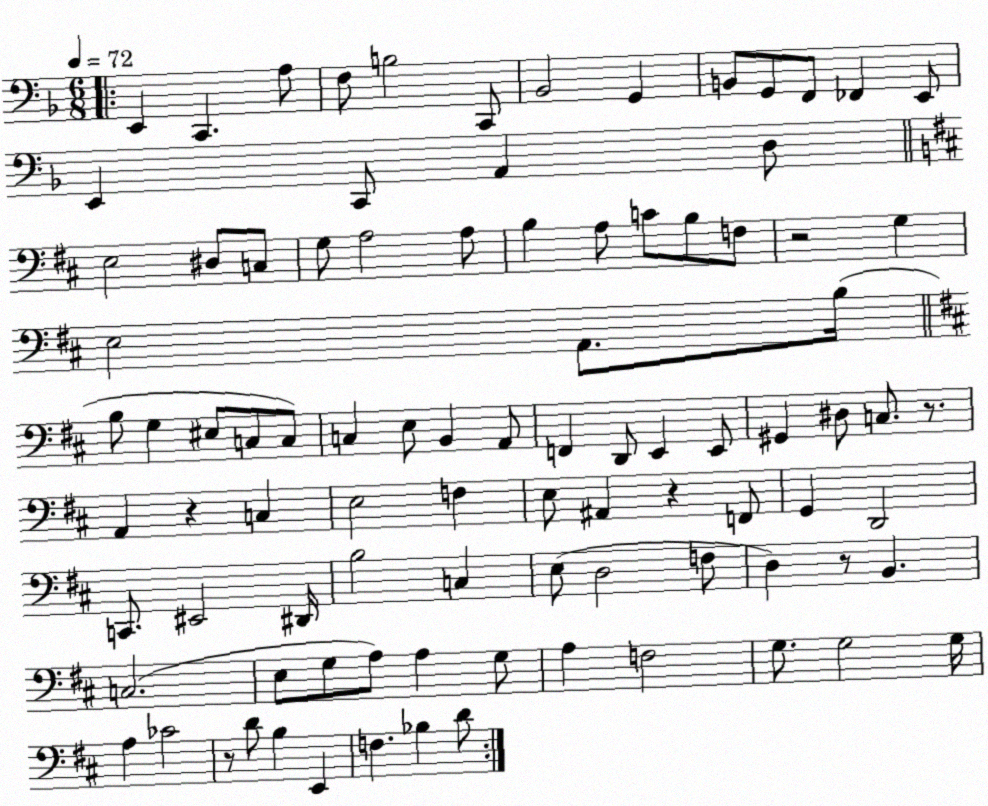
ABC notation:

X:1
T:
M:6/8
L:1/8
Q:1/4=72
K:F clef=bass
|: E,,2 C,,3 A, | F, =B,4 C,, | B,,4 G,,2 | =B,, G,, F,, _F,,2 E,, |
E,,2 C,, A,,2 D, ||
K:D clef=bass
E,4 ^D, =C, | G, A,4 A, | B,2 A, =C B, =F, | z4 G,2 |
E,4 A,,3/2 (B,/2 ||
K:D clef=bass
B, G,2 ^E, =C, =C,) | =C,2 E, B,,2 A,, | =F,,2 D,, E,,2 E,, | ^G,,2 ^D, =C,3/2 z3/2 |
A,,2 z2 =C,2 | E,4 =F,2 | E, ^A,,2 z2 =F,, | G,,2 D,,4 |
=C,,3/2 ^E,,4 ^D,,/2 | B,4 =C,2 | (E, D,4 =F, | D,2) z B,,3 |
(=C,6 | E, G, A,) A,2 G, | A,2 =F,4 | G,3/2 G,4 G,/2 |
A,2 _C4 | z D B,2 E,,2 | =F,3 _B,2 D :|